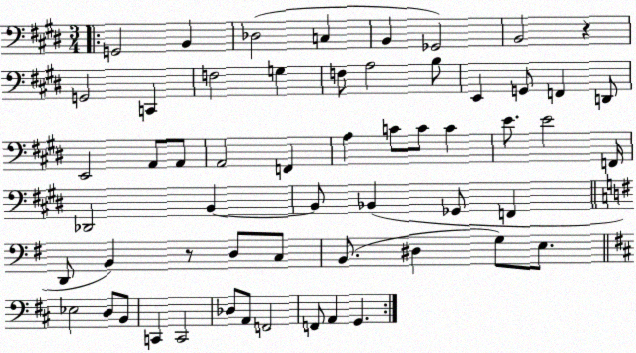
X:1
T:
M:3/4
L:1/8
K:E clef=bass
|: =G,,4 B,,2 | (_D,4 =C,2 | B,,2 _G,,4) | B,,4 z2 |
=G,,4 =C,,2 | =F,4 =G,2 | =F, A,4 B, | E,,2 =G,, =F,,2 =D,, |
E,,4 A,, A,, | A,,4 =F,,2 | A,2 =C =C =C2 | E3/2 E4 =F,,/2 |
_D,,4 B,,2- | B,, (_B,,2 _G,, =F,,2 ||
K:G clef=bass
D,, B,,2) z D, C, | (B,,3/2 ^D,2 G,) E,3/2 ||
K:D clef=bass
_E,4 D, B,, | =C,,2 =C,,4 | _D, A,, =F,,4 | =F,, A,,2 G,,3 :|